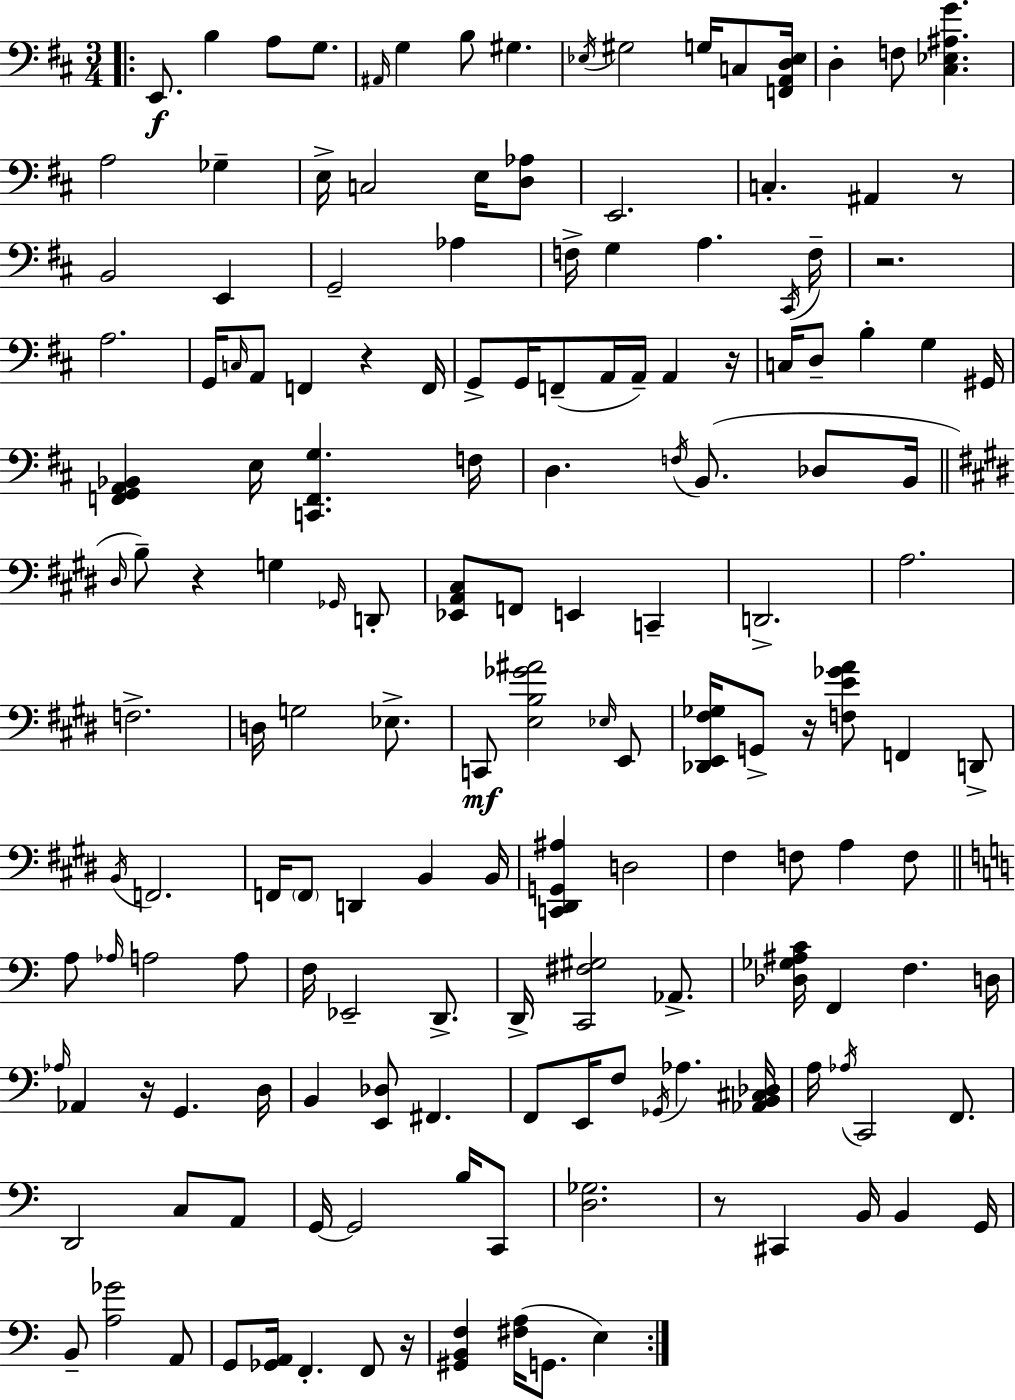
E2/e. B3/q A3/e G3/e. {A#2/s} G3/q B3/e G#3/q. {Eb3/s} G#3/h G3/s C3/e [F2,A2,D3,Eb3]/s D3/q F3/e [C#3,Eb3,A#3,G4]/q. A3/h Gb3/q E3/s C3/h E3/s [D3,Ab3]/e E2/h. C3/q. A#2/q R/e B2/h E2/q G2/h Ab3/q F3/s G3/q A3/q. {C#2/s} F3/s R/h. A3/h. G2/s {C3/s} A2/e F2/q R/q F2/s G2/e G2/s F2/e A2/s A2/s A2/q R/s C3/s D3/e B3/q G3/q G#2/s [F2,G2,A2,Bb2]/q E3/s [C2,F2,G3]/q. F3/s D3/q. {F3/s} B2/e. Db3/e B2/s {D#3/s} B3/e R/q G3/q {Gb2/s} D2/e [Eb2,A2,C#3]/e F2/e E2/q C2/q D2/h. A3/h. F3/h. D3/s G3/h Eb3/e. C2/e [E3,B3,Gb4,A#4]/h {Eb3/s} E2/e [Db2,E2,F#3,Gb3]/s G2/e R/s [F3,E4,Gb4,A4]/e F2/q D2/e {B2/s} F2/h. F2/s F2/e D2/q B2/q B2/s [C2,D#2,G2,A#3]/q D3/h F#3/q F3/e A3/q F3/e A3/e {Ab3/s} A3/h A3/e F3/s Eb2/h D2/e. D2/s [C2,F#3,G#3]/h Ab2/e. [Db3,Gb3,A#3,C4]/s F2/q F3/q. D3/s {Ab3/s} Ab2/q R/s G2/q. D3/s B2/q [E2,Db3]/e F#2/q. F2/e E2/s F3/e {Gb2/s} Ab3/q. [Ab2,B2,C#3,Db3]/s A3/s {Ab3/s} C2/h F2/e. D2/h C3/e A2/e G2/s G2/h B3/s C2/e [D3,Gb3]/h. R/e C#2/q B2/s B2/q G2/s B2/e [A3,Gb4]/h A2/e G2/e [Gb2,A2]/s F2/q. F2/e R/s [G#2,B2,F3]/q [F#3,A3]/s G2/e. E3/q